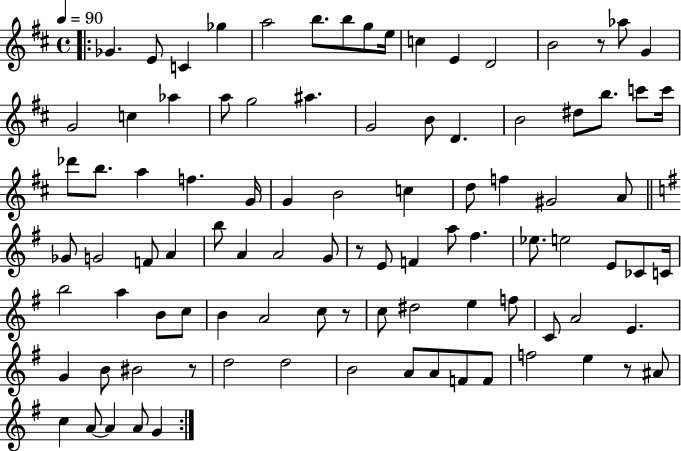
{
  \clef treble
  \time 4/4
  \defaultTimeSignature
  \key d \major
  \tempo 4 = 90
  \repeat volta 2 { \bar ".|:" ges'4. e'8 c'4 ges''4 | a''2 b''8. b''8 g''8 e''16 | c''4 e'4 d'2 | b'2 r8 aes''8 g'4 | \break g'2 c''4 aes''4 | a''8 g''2 ais''4. | g'2 b'8 d'4. | b'2 dis''8 b''8. c'''8 c'''16 | \break des'''8 b''8. a''4 f''4. g'16 | g'4 b'2 c''4 | d''8 f''4 gis'2 a'8 | \bar "||" \break \key g \major ges'8 g'2 f'8 a'4 | b''8 a'4 a'2 g'8 | r8 e'8 f'4 a''8 fis''4. | ees''8. e''2 e'8 ces'8 c'16 | \break b''2 a''4 b'8 c''8 | b'4 a'2 c''8 r8 | c''8 dis''2 e''4 f''8 | c'8 a'2 e'4. | \break g'4 b'8 bis'2 r8 | d''2 d''2 | b'2 a'8 a'8 f'8 f'8 | f''2 e''4 r8 ais'8 | \break c''4 a'8~ a'4 a'8 g'4 | }
}